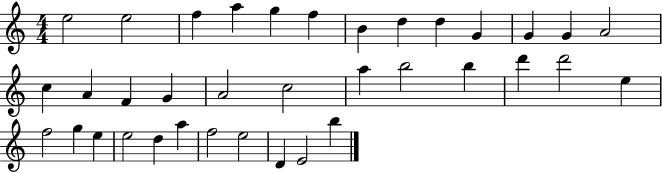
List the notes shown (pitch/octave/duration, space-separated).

E5/h E5/h F5/q A5/q G5/q F5/q B4/q D5/q D5/q G4/q G4/q G4/q A4/h C5/q A4/q F4/q G4/q A4/h C5/h A5/q B5/h B5/q D6/q D6/h E5/q F5/h G5/q E5/q E5/h D5/q A5/q F5/h E5/h D4/q E4/h B5/q